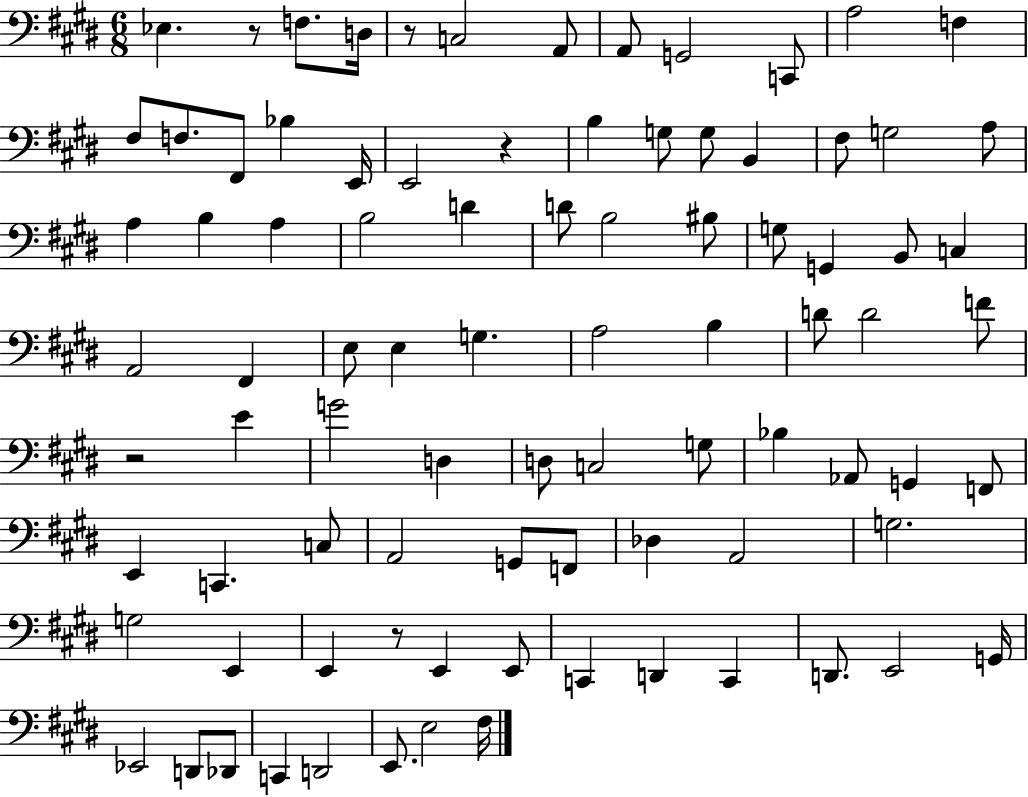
{
  \clef bass
  \numericTimeSignature
  \time 6/8
  \key e \major
  ees4. r8 f8. d16 | r8 c2 a,8 | a,8 g,2 c,8 | a2 f4 | \break fis8 f8. fis,8 bes4 e,16 | e,2 r4 | b4 g8 g8 b,4 | fis8 g2 a8 | \break a4 b4 a4 | b2 d'4 | d'8 b2 bis8 | g8 g,4 b,8 c4 | \break a,2 fis,4 | e8 e4 g4. | a2 b4 | d'8 d'2 f'8 | \break r2 e'4 | g'2 d4 | d8 c2 g8 | bes4 aes,8 g,4 f,8 | \break e,4 c,4. c8 | a,2 g,8 f,8 | des4 a,2 | g2. | \break g2 e,4 | e,4 r8 e,4 e,8 | c,4 d,4 c,4 | d,8. e,2 g,16 | \break ees,2 d,8 des,8 | c,4 d,2 | e,8. e2 fis16 | \bar "|."
}